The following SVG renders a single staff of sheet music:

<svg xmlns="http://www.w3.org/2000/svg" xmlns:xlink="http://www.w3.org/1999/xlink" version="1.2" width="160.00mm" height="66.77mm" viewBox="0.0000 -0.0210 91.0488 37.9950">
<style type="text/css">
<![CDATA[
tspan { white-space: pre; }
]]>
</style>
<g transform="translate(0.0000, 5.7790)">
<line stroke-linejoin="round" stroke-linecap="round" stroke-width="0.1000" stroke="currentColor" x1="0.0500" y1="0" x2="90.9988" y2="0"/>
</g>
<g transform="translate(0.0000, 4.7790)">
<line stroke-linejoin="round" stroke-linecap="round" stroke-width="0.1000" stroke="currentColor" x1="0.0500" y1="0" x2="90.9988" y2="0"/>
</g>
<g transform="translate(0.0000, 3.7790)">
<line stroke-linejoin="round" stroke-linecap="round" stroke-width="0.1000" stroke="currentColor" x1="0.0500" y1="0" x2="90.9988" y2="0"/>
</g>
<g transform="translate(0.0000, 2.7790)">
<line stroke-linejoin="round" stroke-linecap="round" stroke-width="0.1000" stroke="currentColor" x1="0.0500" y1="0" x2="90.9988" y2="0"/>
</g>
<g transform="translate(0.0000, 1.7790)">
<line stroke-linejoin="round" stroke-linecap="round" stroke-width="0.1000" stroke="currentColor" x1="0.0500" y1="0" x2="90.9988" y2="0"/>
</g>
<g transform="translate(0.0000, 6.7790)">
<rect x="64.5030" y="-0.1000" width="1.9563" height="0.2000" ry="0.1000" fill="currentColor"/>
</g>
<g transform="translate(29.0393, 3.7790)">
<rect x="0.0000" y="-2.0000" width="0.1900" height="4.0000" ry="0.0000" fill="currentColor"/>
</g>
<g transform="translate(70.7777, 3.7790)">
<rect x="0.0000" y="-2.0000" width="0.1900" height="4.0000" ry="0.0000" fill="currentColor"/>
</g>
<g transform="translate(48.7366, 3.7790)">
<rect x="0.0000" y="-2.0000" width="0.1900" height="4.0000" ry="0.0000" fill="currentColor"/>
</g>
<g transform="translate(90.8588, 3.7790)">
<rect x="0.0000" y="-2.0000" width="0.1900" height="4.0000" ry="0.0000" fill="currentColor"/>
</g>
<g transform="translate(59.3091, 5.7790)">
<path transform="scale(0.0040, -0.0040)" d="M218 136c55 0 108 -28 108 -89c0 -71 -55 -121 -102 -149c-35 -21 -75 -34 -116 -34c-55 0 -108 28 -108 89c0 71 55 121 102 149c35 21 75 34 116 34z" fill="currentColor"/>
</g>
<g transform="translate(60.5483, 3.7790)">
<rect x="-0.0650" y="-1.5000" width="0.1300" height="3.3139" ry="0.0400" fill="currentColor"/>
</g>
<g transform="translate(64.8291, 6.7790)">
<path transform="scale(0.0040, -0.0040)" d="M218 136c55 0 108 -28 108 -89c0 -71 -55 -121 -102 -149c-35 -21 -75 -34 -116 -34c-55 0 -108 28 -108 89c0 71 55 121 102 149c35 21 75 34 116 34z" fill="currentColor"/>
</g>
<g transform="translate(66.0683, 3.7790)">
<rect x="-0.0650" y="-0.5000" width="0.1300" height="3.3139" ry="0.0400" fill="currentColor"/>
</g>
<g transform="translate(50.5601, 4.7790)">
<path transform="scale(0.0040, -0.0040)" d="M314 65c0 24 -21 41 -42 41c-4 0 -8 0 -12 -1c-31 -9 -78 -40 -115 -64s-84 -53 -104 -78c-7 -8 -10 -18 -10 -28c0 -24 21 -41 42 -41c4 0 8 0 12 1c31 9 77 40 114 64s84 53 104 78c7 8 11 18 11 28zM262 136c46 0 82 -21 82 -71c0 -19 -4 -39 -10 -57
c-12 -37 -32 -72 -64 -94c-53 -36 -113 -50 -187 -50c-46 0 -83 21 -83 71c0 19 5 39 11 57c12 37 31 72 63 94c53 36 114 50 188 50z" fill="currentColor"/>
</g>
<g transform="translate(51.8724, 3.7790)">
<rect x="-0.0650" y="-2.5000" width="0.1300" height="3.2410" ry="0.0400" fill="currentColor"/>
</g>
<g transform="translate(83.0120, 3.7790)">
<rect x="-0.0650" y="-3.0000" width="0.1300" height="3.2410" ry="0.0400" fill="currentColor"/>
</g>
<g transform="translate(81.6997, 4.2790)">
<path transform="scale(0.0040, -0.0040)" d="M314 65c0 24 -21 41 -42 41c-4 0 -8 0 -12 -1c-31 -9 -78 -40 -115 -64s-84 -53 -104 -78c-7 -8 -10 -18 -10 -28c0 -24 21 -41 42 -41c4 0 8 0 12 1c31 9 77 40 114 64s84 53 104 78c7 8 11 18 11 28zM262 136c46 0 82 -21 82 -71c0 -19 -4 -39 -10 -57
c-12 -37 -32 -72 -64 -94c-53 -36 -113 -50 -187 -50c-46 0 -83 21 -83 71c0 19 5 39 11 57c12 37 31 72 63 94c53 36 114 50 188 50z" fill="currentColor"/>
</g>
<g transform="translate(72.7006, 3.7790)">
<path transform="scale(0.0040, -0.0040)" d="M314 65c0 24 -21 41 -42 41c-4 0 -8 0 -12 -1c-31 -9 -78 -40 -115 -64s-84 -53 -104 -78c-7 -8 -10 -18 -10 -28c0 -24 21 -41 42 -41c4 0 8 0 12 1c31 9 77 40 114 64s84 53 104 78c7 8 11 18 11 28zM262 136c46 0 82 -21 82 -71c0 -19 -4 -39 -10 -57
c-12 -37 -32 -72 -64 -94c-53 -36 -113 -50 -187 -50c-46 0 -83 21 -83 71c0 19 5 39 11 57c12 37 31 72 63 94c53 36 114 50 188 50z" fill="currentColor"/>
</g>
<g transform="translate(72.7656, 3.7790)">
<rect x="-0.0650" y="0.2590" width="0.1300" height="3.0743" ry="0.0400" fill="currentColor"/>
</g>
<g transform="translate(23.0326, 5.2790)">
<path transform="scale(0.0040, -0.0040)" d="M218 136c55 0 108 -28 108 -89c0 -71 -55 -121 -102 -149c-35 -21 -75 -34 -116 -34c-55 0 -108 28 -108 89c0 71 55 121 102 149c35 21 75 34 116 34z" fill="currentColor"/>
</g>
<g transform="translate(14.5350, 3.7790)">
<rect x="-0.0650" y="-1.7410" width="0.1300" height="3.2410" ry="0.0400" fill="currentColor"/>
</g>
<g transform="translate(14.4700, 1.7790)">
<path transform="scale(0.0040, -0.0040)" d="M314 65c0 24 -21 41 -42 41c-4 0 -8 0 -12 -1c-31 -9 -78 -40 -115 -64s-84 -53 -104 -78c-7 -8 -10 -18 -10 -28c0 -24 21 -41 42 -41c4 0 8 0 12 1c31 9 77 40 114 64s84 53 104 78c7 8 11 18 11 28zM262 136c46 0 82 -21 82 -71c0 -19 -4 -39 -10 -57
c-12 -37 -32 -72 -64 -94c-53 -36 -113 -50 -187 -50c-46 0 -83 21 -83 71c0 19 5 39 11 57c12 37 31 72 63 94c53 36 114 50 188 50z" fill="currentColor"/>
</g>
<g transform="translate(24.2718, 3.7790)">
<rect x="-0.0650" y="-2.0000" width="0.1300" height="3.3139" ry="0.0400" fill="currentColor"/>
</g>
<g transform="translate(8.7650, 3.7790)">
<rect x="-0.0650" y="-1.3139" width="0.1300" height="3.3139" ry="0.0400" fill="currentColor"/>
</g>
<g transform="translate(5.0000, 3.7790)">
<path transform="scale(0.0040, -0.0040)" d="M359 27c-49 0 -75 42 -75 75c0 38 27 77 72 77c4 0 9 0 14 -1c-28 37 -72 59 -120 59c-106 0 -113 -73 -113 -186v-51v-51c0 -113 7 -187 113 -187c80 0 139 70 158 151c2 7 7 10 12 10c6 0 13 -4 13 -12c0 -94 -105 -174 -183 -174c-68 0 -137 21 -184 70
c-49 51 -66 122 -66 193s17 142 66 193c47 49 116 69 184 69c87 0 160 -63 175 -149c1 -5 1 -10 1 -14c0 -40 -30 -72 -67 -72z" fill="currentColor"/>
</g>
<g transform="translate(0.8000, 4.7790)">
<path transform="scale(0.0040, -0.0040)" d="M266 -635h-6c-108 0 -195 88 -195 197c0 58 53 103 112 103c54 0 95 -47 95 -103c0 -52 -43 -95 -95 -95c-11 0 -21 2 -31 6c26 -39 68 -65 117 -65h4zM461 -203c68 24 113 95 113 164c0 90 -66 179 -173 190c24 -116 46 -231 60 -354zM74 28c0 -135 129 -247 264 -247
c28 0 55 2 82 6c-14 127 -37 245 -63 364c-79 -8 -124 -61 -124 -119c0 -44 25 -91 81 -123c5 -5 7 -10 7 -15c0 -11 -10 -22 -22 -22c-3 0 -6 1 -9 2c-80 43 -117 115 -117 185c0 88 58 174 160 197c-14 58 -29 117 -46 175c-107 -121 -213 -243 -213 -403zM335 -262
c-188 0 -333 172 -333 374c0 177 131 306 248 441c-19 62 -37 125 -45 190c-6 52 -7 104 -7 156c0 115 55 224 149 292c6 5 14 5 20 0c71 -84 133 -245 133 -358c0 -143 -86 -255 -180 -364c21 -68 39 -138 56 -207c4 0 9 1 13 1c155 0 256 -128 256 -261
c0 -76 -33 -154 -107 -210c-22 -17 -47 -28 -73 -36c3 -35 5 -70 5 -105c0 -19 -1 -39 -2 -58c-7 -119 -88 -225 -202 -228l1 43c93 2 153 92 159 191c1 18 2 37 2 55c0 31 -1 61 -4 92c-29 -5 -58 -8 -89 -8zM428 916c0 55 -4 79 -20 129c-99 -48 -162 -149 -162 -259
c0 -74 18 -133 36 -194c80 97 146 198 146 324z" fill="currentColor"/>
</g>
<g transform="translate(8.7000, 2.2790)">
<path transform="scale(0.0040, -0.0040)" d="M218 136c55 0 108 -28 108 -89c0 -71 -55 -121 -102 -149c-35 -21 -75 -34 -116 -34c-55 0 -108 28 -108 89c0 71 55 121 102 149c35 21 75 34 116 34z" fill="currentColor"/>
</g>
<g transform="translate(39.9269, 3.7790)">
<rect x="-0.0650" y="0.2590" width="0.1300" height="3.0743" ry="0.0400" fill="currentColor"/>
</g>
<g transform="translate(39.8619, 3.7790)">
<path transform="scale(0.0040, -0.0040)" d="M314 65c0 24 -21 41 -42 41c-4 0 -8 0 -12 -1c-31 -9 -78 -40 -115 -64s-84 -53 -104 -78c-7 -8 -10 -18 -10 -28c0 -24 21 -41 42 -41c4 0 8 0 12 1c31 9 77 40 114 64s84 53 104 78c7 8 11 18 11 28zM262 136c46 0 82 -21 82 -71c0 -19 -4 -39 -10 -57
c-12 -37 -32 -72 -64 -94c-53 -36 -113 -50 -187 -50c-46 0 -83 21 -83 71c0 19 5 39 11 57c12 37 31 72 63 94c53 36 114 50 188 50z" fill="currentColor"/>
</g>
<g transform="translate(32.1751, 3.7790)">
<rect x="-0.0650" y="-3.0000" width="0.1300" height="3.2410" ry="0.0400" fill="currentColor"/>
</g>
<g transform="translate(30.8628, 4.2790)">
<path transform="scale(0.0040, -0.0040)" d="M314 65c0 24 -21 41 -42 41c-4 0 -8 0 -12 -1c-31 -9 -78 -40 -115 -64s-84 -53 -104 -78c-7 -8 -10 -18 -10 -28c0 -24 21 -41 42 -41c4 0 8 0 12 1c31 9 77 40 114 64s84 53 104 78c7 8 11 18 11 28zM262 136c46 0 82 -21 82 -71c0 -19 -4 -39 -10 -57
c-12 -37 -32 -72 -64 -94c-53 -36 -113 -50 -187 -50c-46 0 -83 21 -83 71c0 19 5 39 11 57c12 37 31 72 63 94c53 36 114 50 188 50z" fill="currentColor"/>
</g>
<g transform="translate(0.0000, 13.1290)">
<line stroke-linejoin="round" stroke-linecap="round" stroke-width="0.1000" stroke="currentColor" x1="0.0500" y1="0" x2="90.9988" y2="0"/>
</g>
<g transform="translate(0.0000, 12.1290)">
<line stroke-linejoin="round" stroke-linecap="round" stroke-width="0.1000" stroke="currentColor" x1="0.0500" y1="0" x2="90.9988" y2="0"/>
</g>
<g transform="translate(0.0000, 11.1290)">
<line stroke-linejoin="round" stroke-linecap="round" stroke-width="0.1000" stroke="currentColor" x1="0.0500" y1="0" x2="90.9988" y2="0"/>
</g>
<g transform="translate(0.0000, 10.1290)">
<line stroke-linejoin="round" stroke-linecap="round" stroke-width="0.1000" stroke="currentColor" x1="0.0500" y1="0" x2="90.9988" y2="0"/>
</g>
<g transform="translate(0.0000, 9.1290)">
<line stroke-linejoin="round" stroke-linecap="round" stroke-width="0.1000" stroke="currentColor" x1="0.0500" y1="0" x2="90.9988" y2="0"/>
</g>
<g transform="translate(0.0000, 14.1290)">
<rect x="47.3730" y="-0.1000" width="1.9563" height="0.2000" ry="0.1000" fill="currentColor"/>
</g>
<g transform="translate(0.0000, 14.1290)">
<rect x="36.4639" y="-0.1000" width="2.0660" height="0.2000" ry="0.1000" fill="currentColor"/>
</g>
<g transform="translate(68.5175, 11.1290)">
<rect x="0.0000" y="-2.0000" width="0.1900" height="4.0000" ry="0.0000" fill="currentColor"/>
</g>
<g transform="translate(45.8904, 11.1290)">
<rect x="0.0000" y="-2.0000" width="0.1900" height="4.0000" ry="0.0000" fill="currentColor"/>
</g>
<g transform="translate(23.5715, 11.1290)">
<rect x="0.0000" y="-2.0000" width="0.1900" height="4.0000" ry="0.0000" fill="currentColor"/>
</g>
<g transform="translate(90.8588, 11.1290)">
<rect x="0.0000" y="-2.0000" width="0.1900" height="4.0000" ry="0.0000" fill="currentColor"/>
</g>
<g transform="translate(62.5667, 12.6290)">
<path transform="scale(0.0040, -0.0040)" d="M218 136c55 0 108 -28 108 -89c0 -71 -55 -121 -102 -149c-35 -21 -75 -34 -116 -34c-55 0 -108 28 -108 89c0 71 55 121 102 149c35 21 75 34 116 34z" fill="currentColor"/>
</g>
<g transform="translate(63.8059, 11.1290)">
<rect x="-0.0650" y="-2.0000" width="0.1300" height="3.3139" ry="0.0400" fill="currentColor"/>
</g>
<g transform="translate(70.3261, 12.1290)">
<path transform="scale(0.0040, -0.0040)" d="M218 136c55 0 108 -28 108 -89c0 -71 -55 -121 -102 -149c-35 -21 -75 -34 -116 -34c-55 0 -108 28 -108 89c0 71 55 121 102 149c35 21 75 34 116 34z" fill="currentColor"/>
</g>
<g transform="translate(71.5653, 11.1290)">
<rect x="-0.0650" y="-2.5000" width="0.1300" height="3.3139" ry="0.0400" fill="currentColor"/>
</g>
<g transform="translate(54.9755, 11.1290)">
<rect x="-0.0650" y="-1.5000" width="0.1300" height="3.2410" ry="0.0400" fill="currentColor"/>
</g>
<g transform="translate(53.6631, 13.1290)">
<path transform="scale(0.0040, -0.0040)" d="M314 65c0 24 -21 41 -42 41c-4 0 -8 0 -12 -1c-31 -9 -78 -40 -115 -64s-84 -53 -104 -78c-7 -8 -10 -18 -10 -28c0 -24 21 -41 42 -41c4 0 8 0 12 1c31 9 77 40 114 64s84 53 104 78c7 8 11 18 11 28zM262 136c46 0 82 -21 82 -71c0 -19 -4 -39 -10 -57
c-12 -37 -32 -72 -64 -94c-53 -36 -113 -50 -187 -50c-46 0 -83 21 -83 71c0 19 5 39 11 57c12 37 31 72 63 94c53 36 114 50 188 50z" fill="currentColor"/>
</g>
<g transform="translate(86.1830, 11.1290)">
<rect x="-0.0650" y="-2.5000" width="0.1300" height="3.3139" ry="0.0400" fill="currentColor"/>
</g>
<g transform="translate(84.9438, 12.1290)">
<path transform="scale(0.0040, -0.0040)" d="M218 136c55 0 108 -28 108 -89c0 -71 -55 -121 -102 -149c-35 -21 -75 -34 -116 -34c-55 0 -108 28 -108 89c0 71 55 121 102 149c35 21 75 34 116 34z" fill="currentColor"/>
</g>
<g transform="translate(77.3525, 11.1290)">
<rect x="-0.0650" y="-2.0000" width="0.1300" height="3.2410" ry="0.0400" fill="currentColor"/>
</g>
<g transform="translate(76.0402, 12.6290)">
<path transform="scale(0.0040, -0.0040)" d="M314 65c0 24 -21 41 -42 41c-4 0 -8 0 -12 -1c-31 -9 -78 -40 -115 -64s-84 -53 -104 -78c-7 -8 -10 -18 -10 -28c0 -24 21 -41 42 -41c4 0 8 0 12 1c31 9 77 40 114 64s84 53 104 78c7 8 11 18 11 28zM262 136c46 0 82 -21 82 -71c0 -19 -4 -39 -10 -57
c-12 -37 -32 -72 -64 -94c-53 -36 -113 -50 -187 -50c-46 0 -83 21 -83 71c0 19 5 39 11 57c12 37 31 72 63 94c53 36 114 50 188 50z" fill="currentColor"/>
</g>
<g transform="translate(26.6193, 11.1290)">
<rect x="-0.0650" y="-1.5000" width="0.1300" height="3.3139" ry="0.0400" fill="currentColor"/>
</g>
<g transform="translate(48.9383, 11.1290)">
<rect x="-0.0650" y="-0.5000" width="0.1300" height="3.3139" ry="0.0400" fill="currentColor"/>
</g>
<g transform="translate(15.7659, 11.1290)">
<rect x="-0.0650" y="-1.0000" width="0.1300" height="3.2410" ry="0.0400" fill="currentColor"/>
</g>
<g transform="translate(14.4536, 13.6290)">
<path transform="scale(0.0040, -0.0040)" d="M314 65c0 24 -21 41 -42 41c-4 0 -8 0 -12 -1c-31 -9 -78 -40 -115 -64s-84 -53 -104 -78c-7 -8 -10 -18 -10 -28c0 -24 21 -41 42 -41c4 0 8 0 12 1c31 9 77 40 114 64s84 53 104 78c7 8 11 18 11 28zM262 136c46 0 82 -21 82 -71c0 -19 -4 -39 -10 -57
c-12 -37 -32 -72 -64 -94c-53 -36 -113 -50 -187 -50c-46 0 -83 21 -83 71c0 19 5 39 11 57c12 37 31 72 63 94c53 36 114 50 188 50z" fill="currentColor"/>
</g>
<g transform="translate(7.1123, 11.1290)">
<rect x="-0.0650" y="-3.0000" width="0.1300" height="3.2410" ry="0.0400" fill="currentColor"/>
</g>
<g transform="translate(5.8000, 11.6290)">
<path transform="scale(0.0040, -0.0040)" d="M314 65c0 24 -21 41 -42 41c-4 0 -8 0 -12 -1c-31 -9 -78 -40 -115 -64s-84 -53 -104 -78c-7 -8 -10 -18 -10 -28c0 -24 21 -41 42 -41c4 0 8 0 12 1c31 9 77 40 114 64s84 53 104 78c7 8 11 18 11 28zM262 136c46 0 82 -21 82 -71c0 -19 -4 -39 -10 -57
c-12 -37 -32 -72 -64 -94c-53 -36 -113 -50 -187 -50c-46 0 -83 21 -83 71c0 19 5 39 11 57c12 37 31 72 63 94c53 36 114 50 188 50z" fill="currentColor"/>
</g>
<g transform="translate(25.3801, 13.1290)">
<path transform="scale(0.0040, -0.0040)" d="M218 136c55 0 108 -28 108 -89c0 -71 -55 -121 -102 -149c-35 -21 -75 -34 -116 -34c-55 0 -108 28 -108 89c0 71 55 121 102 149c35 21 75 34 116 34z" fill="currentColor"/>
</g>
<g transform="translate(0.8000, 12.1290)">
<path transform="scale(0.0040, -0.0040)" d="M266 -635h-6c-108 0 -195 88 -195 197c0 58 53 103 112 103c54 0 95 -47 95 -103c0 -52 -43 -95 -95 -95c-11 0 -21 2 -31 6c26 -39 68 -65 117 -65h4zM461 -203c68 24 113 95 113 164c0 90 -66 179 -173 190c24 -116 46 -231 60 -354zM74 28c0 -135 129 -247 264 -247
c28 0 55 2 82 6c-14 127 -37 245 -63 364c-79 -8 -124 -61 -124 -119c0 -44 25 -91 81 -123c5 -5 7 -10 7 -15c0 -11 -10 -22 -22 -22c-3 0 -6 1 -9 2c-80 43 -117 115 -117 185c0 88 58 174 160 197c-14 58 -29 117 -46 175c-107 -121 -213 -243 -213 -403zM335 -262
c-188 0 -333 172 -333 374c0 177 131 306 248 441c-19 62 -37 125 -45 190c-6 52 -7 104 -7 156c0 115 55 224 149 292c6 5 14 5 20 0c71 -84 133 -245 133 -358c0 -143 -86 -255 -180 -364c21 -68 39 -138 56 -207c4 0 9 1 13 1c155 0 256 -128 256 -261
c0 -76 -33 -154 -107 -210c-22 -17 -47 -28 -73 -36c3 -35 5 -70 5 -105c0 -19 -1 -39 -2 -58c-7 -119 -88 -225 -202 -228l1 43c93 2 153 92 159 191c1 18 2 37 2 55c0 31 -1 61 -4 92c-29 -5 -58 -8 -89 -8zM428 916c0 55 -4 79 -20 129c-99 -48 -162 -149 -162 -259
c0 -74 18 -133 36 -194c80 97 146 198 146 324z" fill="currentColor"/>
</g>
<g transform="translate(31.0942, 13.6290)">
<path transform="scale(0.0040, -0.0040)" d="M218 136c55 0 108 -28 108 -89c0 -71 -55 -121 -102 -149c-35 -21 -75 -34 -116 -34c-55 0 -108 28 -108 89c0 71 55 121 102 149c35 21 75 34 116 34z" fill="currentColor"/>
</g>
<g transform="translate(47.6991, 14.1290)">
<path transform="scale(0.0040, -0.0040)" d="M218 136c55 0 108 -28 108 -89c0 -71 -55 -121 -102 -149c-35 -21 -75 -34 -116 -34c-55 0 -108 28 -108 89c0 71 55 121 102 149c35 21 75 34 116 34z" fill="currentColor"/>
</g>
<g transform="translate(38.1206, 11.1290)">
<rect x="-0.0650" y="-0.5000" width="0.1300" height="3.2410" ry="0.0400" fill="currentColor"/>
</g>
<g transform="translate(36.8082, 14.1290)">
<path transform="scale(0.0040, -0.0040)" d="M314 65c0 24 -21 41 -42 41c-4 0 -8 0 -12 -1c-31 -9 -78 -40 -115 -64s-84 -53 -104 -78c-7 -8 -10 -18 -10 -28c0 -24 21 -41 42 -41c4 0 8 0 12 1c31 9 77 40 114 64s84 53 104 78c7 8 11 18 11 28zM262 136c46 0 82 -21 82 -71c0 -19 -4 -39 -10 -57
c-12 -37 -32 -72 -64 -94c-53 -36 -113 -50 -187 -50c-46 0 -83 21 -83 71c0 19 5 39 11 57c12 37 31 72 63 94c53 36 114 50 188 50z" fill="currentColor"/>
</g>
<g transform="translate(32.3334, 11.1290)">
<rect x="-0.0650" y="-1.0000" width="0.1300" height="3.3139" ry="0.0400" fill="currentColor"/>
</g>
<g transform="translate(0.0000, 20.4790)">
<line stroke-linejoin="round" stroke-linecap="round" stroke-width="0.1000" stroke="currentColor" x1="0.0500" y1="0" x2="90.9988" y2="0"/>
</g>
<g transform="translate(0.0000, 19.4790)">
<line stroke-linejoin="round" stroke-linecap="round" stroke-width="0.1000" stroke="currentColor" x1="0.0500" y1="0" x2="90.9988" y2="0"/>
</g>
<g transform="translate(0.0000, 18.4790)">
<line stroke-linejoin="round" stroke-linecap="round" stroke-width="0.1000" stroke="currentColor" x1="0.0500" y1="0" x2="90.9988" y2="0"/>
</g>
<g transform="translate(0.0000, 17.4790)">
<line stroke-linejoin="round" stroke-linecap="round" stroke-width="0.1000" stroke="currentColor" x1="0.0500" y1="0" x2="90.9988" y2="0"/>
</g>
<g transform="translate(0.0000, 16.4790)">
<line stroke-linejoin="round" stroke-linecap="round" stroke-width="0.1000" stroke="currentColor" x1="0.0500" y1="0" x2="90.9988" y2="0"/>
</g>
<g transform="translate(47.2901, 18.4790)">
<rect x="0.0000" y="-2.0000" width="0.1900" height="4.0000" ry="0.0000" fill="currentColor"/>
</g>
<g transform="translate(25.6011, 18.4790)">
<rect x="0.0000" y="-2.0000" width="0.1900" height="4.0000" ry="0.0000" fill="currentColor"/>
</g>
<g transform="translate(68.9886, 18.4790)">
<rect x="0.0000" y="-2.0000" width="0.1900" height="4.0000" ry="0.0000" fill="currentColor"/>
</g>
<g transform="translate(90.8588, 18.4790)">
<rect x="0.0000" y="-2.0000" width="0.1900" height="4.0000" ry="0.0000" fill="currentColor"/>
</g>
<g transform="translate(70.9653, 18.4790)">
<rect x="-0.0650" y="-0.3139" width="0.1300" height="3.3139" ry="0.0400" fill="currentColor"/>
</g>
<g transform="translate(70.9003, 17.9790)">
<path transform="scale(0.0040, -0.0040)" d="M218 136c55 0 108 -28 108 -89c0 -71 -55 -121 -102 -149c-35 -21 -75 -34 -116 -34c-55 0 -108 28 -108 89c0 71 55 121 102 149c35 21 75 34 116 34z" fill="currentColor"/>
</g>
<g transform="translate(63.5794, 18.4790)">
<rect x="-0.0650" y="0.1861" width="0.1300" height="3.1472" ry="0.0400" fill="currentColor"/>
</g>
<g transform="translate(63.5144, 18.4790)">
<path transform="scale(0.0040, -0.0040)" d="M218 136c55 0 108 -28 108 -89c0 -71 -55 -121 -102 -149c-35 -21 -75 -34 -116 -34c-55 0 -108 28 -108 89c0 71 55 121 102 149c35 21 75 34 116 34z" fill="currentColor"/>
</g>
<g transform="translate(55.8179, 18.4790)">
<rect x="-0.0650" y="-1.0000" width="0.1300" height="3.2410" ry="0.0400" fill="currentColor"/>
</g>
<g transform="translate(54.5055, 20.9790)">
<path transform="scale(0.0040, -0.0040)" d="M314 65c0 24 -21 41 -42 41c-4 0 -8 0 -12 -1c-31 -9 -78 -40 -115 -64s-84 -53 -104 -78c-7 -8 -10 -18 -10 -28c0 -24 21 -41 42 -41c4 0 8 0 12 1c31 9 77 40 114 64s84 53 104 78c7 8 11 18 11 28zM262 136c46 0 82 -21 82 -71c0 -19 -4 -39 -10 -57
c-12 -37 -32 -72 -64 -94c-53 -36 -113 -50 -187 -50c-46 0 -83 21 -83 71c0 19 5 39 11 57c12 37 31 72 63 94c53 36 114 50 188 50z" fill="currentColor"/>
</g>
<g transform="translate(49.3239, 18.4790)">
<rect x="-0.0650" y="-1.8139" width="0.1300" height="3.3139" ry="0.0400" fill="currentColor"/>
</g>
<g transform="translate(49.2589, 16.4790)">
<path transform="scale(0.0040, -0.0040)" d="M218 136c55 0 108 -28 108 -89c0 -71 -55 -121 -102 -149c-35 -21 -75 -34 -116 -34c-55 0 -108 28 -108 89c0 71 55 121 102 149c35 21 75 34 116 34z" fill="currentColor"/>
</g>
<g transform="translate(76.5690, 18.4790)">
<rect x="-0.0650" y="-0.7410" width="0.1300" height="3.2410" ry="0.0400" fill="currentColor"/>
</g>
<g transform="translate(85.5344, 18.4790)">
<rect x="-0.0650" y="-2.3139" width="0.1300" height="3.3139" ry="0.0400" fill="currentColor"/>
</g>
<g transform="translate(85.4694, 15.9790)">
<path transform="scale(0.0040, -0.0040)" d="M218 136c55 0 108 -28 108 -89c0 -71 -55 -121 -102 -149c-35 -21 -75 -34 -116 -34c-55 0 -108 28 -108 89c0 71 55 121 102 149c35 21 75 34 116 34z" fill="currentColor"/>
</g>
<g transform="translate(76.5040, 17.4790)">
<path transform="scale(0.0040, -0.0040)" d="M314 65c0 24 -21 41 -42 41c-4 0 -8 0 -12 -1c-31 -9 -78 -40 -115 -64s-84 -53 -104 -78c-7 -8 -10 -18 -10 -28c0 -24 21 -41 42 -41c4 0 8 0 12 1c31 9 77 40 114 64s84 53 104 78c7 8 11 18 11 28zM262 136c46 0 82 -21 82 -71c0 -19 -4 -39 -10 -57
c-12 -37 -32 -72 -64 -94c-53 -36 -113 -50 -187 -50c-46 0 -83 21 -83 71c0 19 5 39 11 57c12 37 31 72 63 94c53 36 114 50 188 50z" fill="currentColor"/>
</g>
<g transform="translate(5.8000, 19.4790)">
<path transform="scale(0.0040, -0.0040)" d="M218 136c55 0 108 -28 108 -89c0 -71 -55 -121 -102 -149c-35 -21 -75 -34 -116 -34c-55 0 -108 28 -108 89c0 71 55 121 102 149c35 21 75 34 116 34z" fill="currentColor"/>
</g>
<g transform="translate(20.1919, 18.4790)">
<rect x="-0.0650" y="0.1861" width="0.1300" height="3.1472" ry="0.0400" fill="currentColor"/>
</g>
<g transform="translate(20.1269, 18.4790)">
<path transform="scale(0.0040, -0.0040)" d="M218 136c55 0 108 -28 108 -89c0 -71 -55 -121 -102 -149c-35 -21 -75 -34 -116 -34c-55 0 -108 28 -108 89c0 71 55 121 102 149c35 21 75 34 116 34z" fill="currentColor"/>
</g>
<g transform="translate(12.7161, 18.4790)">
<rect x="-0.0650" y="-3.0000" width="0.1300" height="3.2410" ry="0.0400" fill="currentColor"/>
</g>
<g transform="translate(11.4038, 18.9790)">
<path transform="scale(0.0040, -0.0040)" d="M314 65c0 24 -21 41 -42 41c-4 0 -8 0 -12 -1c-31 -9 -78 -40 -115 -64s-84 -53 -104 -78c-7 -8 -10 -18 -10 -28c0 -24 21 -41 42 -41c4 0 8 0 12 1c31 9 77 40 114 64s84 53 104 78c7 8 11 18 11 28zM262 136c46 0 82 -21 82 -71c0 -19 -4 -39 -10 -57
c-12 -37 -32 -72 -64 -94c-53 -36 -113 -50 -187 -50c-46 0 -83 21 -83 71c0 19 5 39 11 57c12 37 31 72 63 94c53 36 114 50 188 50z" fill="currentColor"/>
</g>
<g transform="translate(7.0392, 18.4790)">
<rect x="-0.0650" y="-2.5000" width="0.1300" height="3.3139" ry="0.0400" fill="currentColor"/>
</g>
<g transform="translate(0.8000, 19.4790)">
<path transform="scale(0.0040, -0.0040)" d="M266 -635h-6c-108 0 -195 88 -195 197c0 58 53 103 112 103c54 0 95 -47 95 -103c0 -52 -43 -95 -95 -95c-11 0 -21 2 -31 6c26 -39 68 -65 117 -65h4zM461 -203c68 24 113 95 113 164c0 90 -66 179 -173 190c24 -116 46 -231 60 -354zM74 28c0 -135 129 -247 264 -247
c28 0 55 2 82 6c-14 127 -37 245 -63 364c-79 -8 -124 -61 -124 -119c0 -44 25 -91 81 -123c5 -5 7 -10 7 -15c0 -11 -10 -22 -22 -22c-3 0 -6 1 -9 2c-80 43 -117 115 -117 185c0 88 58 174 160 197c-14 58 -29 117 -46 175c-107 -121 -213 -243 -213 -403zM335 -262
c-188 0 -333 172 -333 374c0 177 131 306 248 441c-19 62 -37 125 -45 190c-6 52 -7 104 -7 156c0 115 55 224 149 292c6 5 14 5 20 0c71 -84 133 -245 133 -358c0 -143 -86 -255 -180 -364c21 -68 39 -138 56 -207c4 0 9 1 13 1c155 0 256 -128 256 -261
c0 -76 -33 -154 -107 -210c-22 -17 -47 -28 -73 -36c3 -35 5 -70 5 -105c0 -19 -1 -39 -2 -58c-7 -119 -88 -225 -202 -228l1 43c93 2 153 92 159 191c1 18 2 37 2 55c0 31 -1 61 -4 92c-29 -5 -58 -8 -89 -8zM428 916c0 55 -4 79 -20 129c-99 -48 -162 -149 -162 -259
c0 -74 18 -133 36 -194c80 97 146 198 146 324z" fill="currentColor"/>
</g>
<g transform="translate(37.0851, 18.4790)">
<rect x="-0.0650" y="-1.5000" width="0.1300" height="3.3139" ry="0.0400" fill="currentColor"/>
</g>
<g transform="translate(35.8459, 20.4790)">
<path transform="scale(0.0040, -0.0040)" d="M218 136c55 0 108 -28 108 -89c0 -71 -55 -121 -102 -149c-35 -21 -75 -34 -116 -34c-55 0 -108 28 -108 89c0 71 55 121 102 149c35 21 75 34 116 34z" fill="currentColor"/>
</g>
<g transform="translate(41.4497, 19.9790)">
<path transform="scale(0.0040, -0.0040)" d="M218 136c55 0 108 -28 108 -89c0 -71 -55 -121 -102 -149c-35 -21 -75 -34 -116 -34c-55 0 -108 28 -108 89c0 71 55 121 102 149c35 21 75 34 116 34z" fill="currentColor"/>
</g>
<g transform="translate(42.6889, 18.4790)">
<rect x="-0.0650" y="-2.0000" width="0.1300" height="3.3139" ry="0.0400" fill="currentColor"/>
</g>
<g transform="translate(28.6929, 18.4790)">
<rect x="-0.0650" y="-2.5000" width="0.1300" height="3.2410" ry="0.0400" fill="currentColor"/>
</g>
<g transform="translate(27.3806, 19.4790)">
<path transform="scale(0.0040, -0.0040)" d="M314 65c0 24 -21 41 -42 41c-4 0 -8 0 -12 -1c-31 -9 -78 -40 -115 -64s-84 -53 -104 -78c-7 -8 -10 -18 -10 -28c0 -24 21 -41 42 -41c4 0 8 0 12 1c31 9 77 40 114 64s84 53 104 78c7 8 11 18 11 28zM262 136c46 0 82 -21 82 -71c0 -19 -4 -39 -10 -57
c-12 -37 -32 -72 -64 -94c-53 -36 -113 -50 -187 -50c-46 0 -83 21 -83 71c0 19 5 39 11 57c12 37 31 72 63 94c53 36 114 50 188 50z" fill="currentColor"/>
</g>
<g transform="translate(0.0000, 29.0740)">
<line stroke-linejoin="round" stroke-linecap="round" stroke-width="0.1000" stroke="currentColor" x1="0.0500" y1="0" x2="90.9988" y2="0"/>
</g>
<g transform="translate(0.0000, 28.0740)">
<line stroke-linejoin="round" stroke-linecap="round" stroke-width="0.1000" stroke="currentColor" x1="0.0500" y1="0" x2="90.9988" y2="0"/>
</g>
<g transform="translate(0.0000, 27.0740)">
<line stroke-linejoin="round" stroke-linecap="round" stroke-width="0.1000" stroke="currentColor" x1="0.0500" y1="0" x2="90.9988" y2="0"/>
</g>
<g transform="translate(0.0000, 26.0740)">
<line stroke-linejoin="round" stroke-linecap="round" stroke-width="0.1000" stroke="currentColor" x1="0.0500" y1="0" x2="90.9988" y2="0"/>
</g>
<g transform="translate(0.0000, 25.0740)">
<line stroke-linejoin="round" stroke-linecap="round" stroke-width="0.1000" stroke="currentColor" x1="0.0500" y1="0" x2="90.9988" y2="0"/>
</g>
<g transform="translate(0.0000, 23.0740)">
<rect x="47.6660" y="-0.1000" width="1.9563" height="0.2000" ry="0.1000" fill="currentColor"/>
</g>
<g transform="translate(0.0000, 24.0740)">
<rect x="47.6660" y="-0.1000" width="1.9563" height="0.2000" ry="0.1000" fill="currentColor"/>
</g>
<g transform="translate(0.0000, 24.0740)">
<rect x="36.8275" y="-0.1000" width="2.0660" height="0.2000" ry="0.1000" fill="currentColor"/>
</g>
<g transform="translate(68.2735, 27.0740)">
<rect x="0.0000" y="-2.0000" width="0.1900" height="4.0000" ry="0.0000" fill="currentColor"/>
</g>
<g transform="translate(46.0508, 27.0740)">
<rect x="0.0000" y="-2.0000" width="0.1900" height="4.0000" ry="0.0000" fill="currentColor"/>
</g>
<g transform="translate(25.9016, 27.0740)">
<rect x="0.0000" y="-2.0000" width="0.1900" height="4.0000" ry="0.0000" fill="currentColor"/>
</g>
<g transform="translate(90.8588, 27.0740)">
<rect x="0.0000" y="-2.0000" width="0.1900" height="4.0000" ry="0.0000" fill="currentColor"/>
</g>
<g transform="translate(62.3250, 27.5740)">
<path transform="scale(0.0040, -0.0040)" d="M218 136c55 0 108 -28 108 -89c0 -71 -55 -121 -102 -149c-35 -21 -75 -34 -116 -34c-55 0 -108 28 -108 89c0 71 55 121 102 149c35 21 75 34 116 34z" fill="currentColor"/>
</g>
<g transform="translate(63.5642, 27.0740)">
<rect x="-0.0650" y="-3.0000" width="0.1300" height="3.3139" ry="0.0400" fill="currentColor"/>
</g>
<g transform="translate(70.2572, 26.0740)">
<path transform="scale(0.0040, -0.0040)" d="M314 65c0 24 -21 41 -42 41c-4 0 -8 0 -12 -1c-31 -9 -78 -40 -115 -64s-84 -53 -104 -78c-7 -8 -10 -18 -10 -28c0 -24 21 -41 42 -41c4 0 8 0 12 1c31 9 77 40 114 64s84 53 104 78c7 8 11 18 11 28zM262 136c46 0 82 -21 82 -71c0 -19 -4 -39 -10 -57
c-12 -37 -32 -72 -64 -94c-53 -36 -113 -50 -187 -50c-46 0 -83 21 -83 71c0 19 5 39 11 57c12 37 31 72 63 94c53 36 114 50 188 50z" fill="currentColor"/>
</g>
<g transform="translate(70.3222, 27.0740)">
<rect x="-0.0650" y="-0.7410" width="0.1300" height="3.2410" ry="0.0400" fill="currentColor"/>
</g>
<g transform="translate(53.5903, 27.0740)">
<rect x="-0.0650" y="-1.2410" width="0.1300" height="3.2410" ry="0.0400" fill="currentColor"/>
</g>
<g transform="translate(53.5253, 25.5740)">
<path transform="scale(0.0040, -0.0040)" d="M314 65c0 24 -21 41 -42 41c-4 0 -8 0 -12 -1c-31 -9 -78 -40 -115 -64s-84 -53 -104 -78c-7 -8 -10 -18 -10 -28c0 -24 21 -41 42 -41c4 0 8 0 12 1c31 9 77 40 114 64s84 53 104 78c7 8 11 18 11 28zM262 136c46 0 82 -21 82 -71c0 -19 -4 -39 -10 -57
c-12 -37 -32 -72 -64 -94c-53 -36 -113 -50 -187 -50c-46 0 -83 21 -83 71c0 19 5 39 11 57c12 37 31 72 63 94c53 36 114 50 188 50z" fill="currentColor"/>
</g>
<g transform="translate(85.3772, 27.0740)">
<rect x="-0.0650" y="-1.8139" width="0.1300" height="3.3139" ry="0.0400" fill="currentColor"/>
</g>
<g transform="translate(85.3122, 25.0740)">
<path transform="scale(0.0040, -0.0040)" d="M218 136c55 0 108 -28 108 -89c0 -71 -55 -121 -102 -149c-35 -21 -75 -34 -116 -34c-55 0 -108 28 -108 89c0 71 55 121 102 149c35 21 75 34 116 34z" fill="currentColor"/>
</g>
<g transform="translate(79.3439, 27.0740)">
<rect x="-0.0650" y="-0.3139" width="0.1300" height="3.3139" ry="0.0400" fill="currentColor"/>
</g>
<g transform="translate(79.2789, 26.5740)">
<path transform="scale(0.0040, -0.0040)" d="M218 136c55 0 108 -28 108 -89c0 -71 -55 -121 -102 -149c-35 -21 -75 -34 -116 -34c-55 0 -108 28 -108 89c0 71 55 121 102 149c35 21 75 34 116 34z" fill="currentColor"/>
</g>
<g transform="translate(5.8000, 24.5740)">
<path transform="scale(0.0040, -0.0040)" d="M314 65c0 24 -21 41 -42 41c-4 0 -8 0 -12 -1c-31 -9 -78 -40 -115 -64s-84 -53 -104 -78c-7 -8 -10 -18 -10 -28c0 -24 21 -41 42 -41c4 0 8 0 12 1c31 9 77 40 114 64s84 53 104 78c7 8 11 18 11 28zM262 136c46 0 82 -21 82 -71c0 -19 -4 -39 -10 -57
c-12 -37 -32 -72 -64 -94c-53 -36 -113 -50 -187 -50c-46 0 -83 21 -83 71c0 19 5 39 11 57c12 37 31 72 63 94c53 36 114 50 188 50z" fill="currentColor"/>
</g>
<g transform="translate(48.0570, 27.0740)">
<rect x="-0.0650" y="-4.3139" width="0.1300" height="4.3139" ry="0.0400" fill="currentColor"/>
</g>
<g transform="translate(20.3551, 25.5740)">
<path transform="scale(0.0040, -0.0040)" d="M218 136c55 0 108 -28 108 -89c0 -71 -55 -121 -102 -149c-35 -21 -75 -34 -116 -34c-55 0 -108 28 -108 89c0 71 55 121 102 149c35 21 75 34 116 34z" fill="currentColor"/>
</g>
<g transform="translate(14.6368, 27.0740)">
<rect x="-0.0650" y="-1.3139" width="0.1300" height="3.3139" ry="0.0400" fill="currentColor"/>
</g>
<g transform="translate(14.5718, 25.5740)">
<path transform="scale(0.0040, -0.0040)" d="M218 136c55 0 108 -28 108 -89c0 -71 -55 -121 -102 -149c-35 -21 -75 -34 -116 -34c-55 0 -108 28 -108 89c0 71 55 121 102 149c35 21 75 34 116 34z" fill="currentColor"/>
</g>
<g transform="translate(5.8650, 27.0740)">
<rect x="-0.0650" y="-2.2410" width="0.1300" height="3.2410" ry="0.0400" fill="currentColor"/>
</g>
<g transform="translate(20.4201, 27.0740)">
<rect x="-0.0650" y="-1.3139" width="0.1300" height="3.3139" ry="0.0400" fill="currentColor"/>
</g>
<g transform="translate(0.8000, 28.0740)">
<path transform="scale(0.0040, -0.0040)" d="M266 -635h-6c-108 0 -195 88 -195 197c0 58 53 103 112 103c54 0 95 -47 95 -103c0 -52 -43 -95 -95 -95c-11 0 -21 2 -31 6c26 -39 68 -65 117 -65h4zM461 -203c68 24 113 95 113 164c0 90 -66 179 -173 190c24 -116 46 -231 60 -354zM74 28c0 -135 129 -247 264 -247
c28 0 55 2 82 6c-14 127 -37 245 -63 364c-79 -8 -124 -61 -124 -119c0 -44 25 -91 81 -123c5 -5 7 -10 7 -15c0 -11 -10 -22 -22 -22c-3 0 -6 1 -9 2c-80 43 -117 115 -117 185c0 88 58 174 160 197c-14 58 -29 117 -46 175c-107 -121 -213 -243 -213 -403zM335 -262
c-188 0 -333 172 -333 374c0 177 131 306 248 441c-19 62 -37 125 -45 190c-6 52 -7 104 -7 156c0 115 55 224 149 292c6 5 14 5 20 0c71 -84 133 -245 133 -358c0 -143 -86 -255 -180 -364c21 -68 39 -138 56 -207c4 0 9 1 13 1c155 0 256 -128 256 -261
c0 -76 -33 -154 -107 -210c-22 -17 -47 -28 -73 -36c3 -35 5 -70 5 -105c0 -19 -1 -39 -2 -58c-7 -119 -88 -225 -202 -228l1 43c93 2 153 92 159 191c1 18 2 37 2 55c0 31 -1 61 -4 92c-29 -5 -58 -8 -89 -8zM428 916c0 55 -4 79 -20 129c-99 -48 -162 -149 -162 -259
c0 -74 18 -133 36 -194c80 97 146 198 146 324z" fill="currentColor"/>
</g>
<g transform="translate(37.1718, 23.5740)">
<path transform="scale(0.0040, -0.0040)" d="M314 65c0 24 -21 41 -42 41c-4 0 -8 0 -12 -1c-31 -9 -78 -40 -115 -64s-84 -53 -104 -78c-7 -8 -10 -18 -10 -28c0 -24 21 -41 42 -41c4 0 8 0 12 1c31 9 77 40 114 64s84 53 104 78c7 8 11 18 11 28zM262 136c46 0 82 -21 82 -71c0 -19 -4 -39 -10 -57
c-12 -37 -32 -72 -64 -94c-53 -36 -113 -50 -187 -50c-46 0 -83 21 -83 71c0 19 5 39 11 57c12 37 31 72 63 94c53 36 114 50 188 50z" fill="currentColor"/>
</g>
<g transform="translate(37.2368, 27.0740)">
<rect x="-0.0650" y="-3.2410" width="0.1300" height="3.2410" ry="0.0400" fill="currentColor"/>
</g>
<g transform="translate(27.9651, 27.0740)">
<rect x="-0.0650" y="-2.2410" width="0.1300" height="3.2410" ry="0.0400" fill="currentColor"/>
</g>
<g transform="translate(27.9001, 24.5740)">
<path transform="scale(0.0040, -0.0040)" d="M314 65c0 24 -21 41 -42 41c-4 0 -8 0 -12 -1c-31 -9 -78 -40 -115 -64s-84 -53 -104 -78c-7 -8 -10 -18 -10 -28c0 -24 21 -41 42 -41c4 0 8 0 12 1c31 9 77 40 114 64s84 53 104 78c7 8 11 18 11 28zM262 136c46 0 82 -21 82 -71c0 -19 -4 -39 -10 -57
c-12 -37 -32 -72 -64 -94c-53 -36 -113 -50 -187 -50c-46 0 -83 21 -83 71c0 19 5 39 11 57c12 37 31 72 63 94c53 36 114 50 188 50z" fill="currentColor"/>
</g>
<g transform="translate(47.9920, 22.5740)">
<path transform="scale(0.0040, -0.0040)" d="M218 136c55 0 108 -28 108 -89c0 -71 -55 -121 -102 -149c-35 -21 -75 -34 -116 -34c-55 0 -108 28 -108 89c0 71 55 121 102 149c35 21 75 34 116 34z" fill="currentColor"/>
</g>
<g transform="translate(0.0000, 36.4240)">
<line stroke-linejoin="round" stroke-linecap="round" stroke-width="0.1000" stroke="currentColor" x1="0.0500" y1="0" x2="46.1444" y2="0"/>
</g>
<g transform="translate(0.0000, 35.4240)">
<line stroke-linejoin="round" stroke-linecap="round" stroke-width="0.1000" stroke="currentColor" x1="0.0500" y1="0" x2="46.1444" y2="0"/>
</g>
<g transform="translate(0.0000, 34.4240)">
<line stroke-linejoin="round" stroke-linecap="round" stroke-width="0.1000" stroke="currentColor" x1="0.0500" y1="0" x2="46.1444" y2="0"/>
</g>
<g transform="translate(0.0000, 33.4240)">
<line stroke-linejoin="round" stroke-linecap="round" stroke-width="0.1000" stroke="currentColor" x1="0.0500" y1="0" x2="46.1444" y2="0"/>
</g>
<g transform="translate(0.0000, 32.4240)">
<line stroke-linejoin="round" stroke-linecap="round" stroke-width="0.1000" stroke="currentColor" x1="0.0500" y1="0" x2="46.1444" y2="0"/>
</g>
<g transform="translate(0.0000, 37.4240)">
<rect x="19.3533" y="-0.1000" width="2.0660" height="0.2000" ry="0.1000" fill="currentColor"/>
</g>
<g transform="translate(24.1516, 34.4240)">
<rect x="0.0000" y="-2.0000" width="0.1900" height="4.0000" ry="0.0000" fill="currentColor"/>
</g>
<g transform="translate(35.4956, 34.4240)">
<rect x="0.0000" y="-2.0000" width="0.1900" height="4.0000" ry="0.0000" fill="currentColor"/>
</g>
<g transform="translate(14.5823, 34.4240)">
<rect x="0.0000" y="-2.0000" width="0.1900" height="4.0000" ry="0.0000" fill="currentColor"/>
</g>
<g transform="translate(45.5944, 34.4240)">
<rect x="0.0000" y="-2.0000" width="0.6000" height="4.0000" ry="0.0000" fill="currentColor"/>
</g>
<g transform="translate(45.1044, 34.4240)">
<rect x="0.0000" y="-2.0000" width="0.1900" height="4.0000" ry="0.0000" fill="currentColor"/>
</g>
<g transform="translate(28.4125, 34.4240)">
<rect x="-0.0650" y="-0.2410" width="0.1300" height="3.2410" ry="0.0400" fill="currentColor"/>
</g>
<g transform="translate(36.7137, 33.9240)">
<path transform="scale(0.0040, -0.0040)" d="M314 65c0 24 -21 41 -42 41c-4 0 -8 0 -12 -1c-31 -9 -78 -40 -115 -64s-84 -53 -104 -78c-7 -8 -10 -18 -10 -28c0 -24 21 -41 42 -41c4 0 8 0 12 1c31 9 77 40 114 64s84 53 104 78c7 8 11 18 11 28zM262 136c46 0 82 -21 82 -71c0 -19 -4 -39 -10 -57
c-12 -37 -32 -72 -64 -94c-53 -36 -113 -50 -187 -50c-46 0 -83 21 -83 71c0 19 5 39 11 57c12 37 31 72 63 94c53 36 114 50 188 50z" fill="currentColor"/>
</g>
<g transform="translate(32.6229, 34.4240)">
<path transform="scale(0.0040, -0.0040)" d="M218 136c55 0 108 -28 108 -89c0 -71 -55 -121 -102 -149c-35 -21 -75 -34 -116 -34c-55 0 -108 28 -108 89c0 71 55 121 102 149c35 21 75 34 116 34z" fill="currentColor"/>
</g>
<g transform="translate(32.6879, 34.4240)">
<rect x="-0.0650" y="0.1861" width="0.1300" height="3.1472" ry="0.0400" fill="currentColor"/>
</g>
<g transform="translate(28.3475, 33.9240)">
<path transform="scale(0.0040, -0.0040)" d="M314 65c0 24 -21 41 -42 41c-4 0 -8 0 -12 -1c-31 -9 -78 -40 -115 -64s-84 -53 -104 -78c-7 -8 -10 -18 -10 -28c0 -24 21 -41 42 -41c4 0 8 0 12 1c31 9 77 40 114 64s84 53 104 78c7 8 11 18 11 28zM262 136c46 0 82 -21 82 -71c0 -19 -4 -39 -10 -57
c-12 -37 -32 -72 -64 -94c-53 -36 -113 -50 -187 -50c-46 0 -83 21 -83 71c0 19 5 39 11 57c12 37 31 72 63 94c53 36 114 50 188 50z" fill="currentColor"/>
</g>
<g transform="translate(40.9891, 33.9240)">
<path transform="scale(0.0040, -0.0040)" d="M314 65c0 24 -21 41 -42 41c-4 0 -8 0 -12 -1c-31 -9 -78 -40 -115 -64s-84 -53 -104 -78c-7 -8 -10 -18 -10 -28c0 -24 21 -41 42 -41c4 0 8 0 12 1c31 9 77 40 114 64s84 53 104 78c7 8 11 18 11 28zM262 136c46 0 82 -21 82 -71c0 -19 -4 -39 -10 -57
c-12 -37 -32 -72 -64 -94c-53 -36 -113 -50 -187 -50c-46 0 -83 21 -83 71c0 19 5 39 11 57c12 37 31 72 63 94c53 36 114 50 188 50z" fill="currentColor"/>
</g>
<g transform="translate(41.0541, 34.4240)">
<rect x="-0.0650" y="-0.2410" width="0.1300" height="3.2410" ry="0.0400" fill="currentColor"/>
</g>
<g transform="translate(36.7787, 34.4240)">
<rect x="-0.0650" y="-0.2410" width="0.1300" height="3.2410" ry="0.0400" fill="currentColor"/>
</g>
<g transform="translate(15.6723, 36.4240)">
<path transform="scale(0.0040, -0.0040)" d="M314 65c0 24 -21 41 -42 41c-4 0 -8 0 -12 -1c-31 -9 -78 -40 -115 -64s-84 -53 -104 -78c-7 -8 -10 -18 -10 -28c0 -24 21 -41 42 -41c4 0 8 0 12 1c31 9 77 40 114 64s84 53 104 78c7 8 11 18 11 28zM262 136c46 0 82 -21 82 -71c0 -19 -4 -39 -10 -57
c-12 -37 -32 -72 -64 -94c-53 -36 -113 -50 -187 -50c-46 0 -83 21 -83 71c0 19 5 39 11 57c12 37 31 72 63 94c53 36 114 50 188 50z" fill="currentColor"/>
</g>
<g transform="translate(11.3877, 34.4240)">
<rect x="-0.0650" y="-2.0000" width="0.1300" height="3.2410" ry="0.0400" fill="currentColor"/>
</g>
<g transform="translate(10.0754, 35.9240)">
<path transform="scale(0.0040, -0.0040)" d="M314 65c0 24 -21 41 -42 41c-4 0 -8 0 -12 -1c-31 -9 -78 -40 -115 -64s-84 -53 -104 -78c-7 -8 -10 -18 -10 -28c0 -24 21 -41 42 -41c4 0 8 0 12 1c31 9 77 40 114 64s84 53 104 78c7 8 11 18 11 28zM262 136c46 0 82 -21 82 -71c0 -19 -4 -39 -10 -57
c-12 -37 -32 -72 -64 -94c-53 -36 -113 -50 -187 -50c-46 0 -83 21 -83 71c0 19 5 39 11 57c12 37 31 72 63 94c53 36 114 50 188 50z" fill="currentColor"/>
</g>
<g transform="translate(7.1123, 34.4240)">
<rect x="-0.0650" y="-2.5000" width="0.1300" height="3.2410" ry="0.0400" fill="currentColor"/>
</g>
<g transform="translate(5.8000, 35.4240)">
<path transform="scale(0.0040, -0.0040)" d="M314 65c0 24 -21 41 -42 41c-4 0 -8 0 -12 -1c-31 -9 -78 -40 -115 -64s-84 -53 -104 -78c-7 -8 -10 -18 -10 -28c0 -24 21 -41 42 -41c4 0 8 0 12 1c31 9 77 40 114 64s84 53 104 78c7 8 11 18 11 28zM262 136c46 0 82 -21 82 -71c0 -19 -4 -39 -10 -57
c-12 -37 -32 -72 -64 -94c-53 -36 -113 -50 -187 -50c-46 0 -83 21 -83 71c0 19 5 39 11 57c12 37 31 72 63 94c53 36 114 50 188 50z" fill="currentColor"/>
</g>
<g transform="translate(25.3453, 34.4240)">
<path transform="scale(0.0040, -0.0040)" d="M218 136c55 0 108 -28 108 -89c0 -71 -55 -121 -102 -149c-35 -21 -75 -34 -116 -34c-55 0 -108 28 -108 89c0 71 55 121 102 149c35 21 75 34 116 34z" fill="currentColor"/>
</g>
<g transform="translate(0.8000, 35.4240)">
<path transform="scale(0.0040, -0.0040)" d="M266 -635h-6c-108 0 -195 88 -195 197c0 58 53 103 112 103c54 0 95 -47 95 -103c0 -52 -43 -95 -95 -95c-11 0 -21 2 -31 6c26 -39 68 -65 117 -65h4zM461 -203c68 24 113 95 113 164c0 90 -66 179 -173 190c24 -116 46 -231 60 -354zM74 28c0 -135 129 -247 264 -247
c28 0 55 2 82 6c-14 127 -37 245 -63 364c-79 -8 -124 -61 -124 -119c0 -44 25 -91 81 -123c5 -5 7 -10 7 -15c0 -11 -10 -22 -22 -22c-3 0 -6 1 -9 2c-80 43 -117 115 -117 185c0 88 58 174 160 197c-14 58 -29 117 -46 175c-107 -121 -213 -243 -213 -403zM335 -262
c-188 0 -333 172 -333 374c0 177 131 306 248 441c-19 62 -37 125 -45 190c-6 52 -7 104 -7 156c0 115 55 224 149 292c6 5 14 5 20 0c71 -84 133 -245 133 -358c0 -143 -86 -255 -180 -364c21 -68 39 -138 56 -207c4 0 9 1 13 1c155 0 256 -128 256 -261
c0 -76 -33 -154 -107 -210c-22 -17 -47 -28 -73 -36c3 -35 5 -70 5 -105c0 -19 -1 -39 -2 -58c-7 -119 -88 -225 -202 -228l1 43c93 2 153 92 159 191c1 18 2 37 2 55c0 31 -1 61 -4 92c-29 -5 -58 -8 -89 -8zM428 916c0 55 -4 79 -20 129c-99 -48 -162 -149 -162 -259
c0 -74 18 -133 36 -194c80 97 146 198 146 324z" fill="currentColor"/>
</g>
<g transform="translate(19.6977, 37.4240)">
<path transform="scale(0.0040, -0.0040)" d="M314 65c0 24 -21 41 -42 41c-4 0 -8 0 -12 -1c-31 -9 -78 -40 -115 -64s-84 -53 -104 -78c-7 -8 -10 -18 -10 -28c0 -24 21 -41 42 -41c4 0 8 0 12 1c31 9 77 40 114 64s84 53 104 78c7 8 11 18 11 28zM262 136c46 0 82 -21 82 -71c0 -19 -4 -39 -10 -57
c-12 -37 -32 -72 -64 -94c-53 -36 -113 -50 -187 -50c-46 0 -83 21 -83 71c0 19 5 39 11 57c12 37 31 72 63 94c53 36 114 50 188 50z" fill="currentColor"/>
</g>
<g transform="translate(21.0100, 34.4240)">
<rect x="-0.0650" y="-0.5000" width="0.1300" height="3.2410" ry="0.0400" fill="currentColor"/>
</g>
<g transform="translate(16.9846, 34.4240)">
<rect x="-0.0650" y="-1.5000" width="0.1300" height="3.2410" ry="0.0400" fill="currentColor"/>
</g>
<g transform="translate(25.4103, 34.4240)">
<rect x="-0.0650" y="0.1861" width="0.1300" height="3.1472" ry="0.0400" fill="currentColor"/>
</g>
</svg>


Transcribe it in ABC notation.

X:1
T:
M:C
L:1/8
K:C
e2 f4 F2 | A4 B4 | G4 E2 C2 | B4 A4 |
A4 D4 | E2 D2 C4 | C2 E4 F2 | G2 F4 G2 |
G2 A4 B2 | G4 E2 F2 | f2 D4 B2 | c2 d4 g2 |
g4 e2 e2 | g4 b4 | d'2 e4 A2 | d4 c2 f2 |
G4 F4 | E4 C4 | B2 c4 B2 | c4 c4 |]